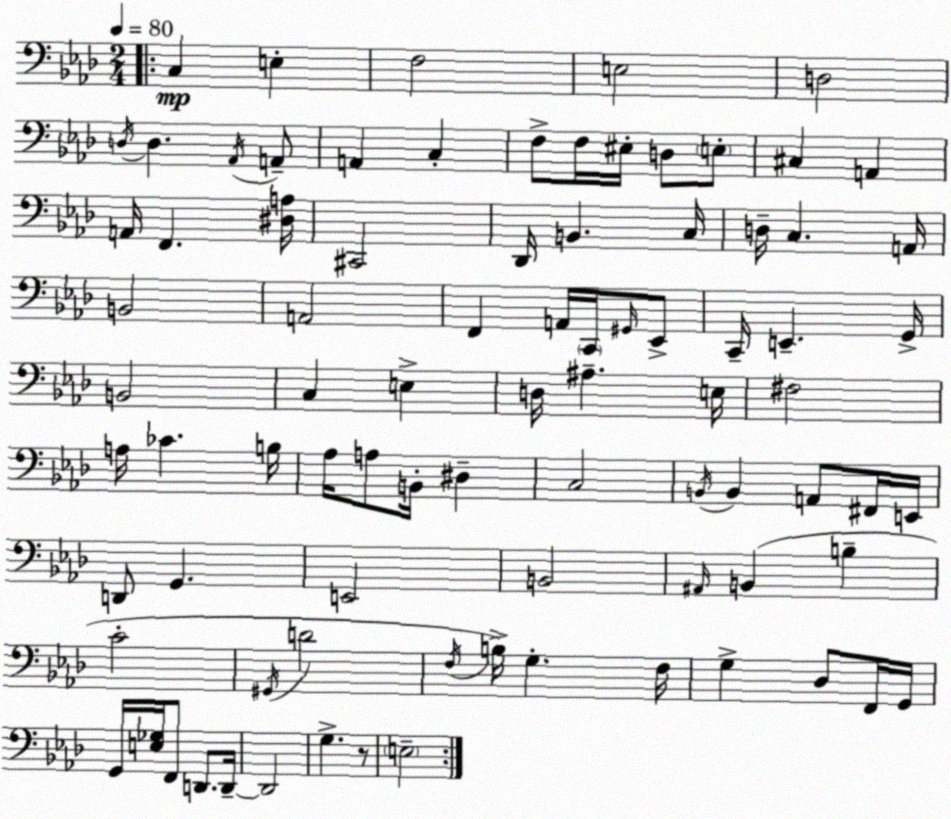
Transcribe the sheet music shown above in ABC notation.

X:1
T:
M:2/4
L:1/8
Q:1/4=80
K:Fm clef=bass
|: !mp!C,2 .=E,2 | F,4 | =E,4 | =D,4 |
{/=D,/2} =D,3 {/A,,/2} !tenuto!=A,, | =A,,2 .C,2 | !accent!F, F,/2 .^E,/2 =D, .=E, | ^C,2 =A,,2 |
=A,,/2 F,,3 [^D,=A,]/2 | ^C,,4 | D,,/2 =B,,3 C,/2 | !tenuto!=D,/2 C,3 =A,,/2 |
=B,,4 | =A,,4 | F,,2 =A,,/2 C,,/2 {^G,,/2} !accent!E,, | !tenuto!C,,/2 !tenuto!=E,,3 !accent!G,,/2 |
=B,,4 | C,2 !accent!=E,2 | =D,/2 !tenuto!^A,3 =E,/2 | ^F,4 |
=A,/2 _C3 =B,/2 | A,/2 =A, .=B,,/2 !tenuto!^D,2 | C,4 | {/=B,,/2} =B,,2 =A,, ^F,,/2 =E,,/2 |
=D,, G,,3 | =E,,4 | =B,,4 | {^A,,/2} (=B,,2 !tenuto!=B,2 |
.C4 | {/^G,,/2} =D4 | {/F,/2} !accent!=B,/2) .G,3 F,/2 | !accent!G,2 D, F,,/2 G,,/2 |
G,,/2 [=E,_G,]/2 F,, =D,,3/2 !tenuto!=D,,/2- | =D,,4 | !accent!G,3 z | !tenuto!=E,4 :|